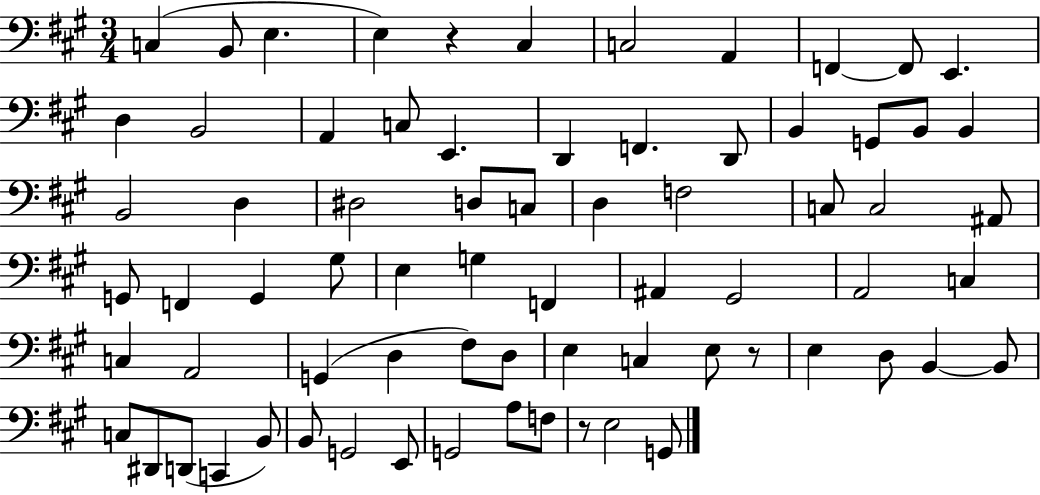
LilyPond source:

{
  \clef bass
  \numericTimeSignature
  \time 3/4
  \key a \major
  c4( b,8 e4. | e4) r4 cis4 | c2 a,4 | f,4~ f,8 e,4. | \break d4 b,2 | a,4 c8 e,4. | d,4 f,4. d,8 | b,4 g,8 b,8 b,4 | \break b,2 d4 | dis2 d8 c8 | d4 f2 | c8 c2 ais,8 | \break g,8 f,4 g,4 gis8 | e4 g4 f,4 | ais,4 gis,2 | a,2 c4 | \break c4 a,2 | g,4( d4 fis8) d8 | e4 c4 e8 r8 | e4 d8 b,4~ b,8 | \break c8 dis,8 d,8( c,4 b,8) | b,8 g,2 e,8 | g,2 a8 f8 | r8 e2 g,8 | \break \bar "|."
}